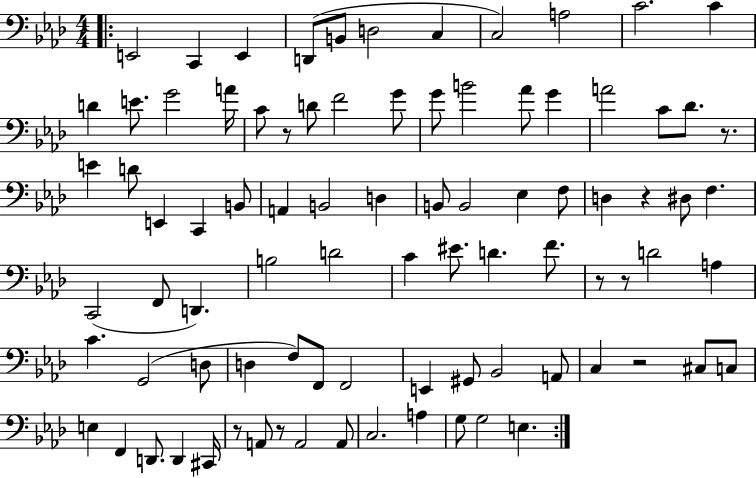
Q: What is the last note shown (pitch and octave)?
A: E3